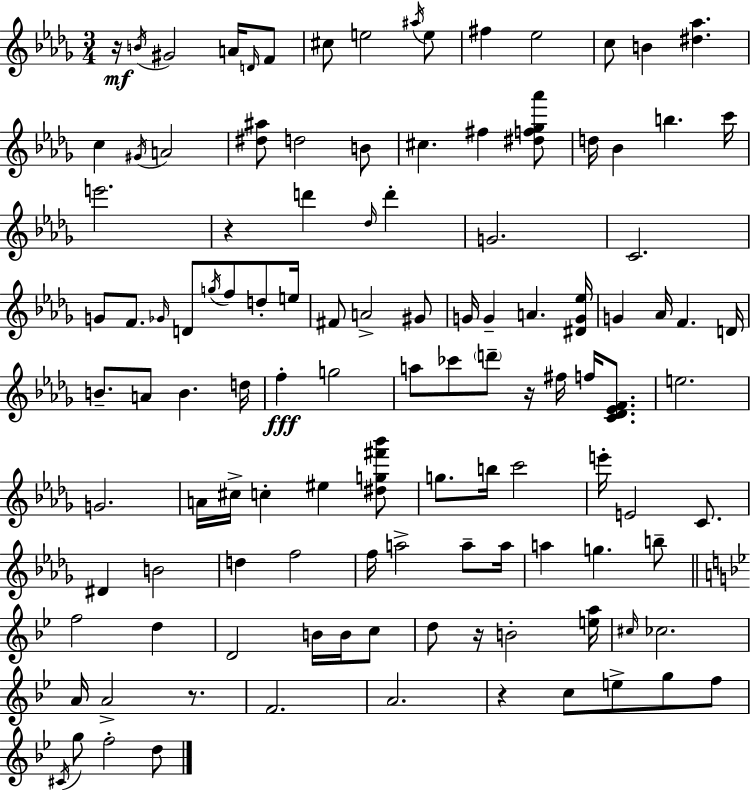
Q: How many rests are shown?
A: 6